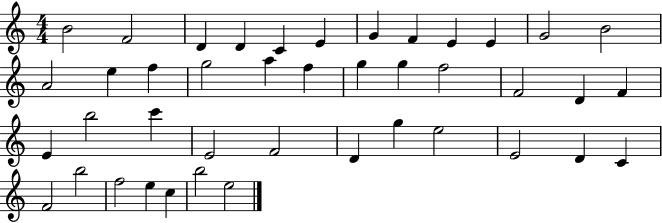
{
  \clef treble
  \numericTimeSignature
  \time 4/4
  \key c \major
  b'2 f'2 | d'4 d'4 c'4 e'4 | g'4 f'4 e'4 e'4 | g'2 b'2 | \break a'2 e''4 f''4 | g''2 a''4 f''4 | g''4 g''4 f''2 | f'2 d'4 f'4 | \break e'4 b''2 c'''4 | e'2 f'2 | d'4 g''4 e''2 | e'2 d'4 c'4 | \break f'2 b''2 | f''2 e''4 c''4 | b''2 e''2 | \bar "|."
}